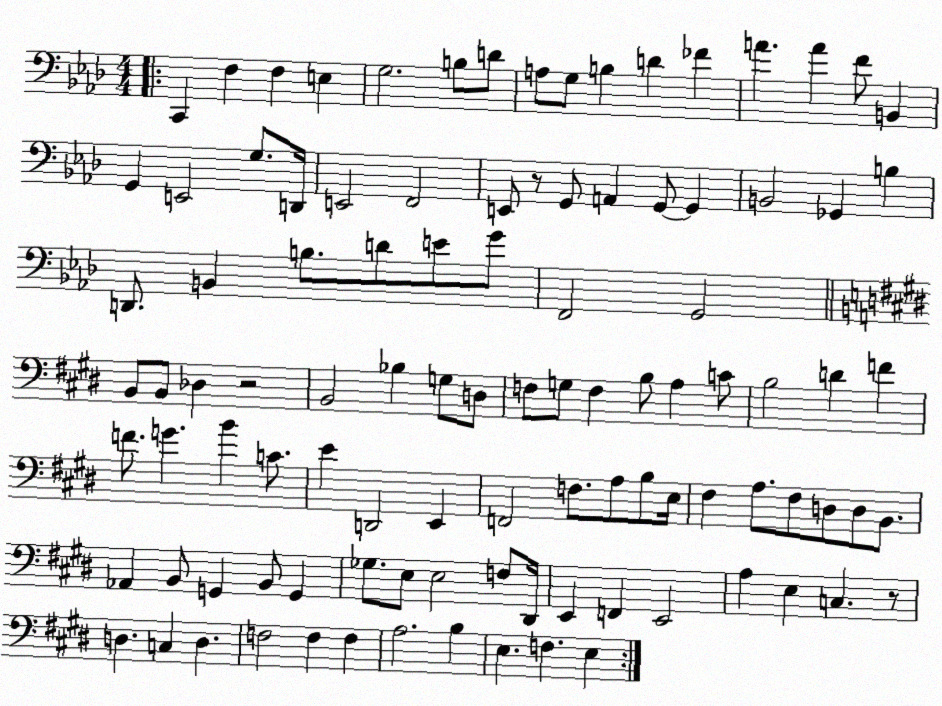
X:1
T:
M:4/4
L:1/8
K:Ab clef=bass
|: C,,2 F,2 F,2 =E,2 | G,6 =B, =D | =A, G, =B,2 =D2 _F2 | =A3 =A2 F =B,,2 |
G,,2 =E,,4 G,3/2 =D,,/2 | =E,,4 F,,4 | =E,, z G,, =A,,2 G,,- G,,2 | =B,,4 _G,,2 =B,2 |
=D,,3/2 =B,,2 =B,3/2 =D =E G | F,,4 G,,4 ||
K:E clef=bass
B,, B,, _D,2 z4 | B,,4 _B,2 =G, =D, | =F, =G, =F,2 B, A,2 =C | B,4 =D2 =F2 |
=F3/2 =G3 B2 =C3/2 | E2 =D,,4 E,,2 | =F,,4 =F,3/2 A, B, E,/2 | F,2 A,3/2 F, =D, =D, B,,3/2 |
_A,,2 B,, =G,,2 B,, =G,,2 | _G,3/2 E, E,4 =F, D,,/2 | E,,2 =F,,2 E,,4 | A,2 E,2 =C,3 z |
=D,3 =C,2 =D,3 | =F,4 =F,2 =F,2 | A,6 B,2 | E,3 =F,3 E,2 :|